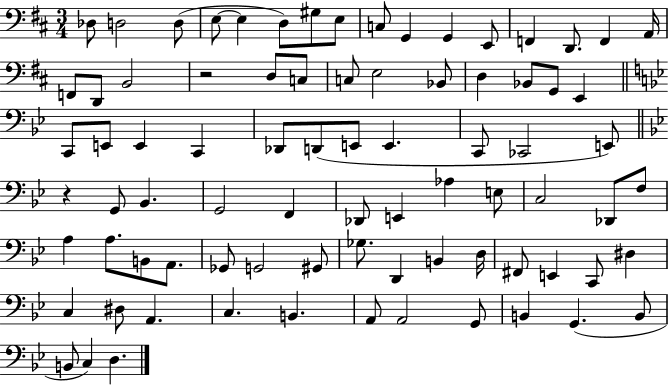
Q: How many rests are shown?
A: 2